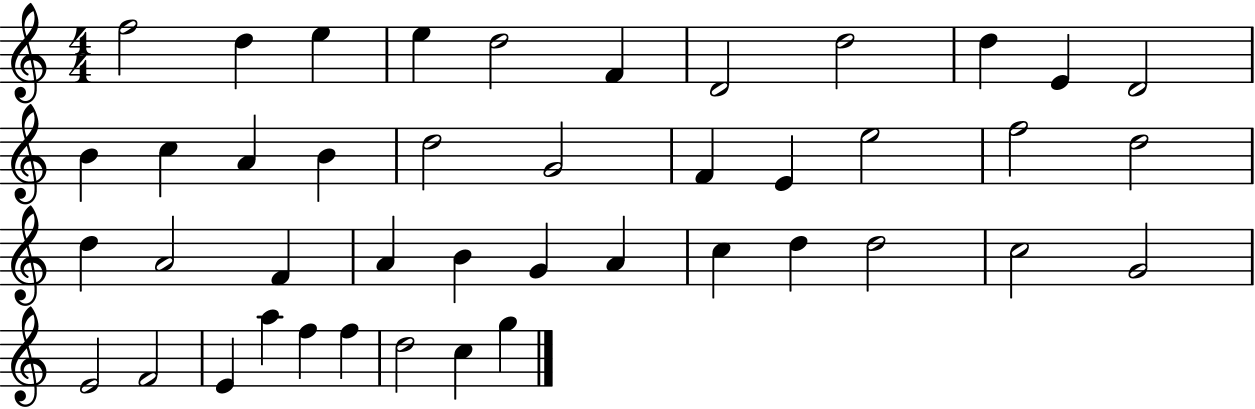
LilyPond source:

{
  \clef treble
  \numericTimeSignature
  \time 4/4
  \key c \major
  f''2 d''4 e''4 | e''4 d''2 f'4 | d'2 d''2 | d''4 e'4 d'2 | \break b'4 c''4 a'4 b'4 | d''2 g'2 | f'4 e'4 e''2 | f''2 d''2 | \break d''4 a'2 f'4 | a'4 b'4 g'4 a'4 | c''4 d''4 d''2 | c''2 g'2 | \break e'2 f'2 | e'4 a''4 f''4 f''4 | d''2 c''4 g''4 | \bar "|."
}